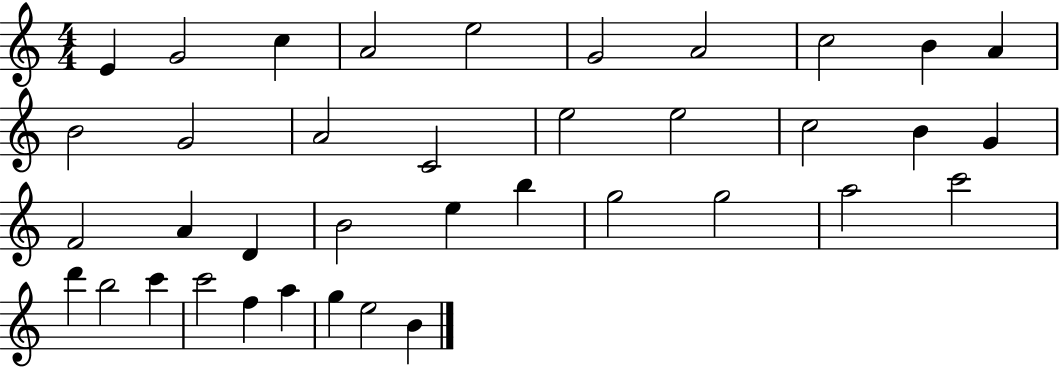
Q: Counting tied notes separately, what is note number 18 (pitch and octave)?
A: B4